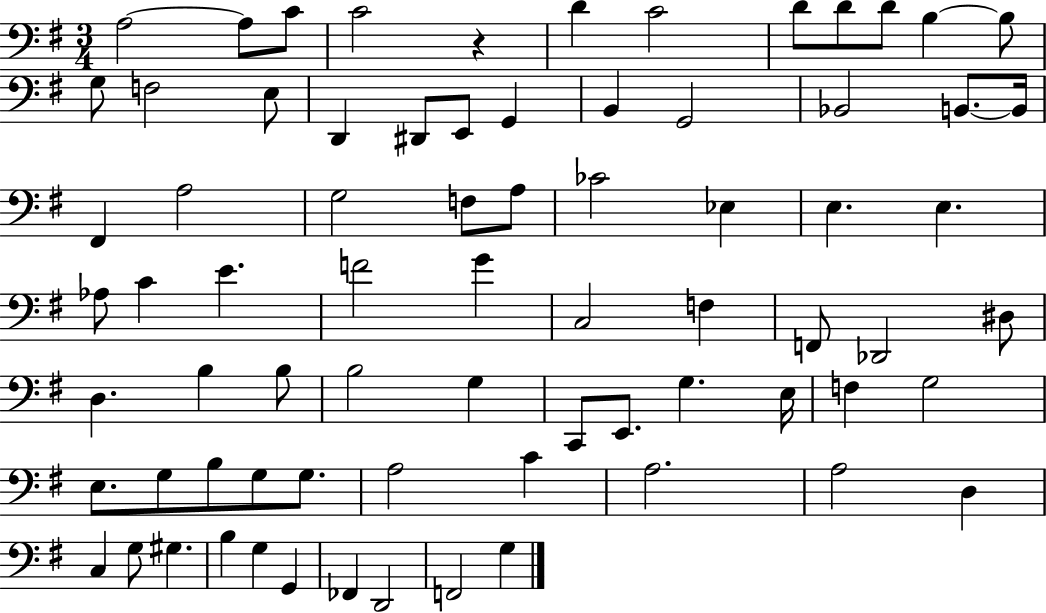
X:1
T:
M:3/4
L:1/8
K:G clef=bass
A,4- A, C | C4 z2 | D2 C4 | D D D B,2- B, |
G, =F,4 E, | D,,2 ^D,, E,, G,,2 | B,,2 G,,4 | _B,,4 =B,,3/2- =B,,/2 |
F,,2 A,4 | G,4 =F, A, | _C4 _E,2 | E,3 E,3 |
_A, C2 E3 | =F4 G2 | C,4 =F,2 | =F,, _D,,4 ^D, |
D,3 B,2 B, | B,4 G,2 | C,, E,,3/2 G,3 E,/2 | =F,2 G,4 |
E,3/2 G, B, G, G,3/2 | A,4 C2 | A,6 | A,4 D,2 |
C,2 G, ^G,3 | B,2 G,2 G,,2 | _F,,2 D,,4 | =F,,4 G,2 |]